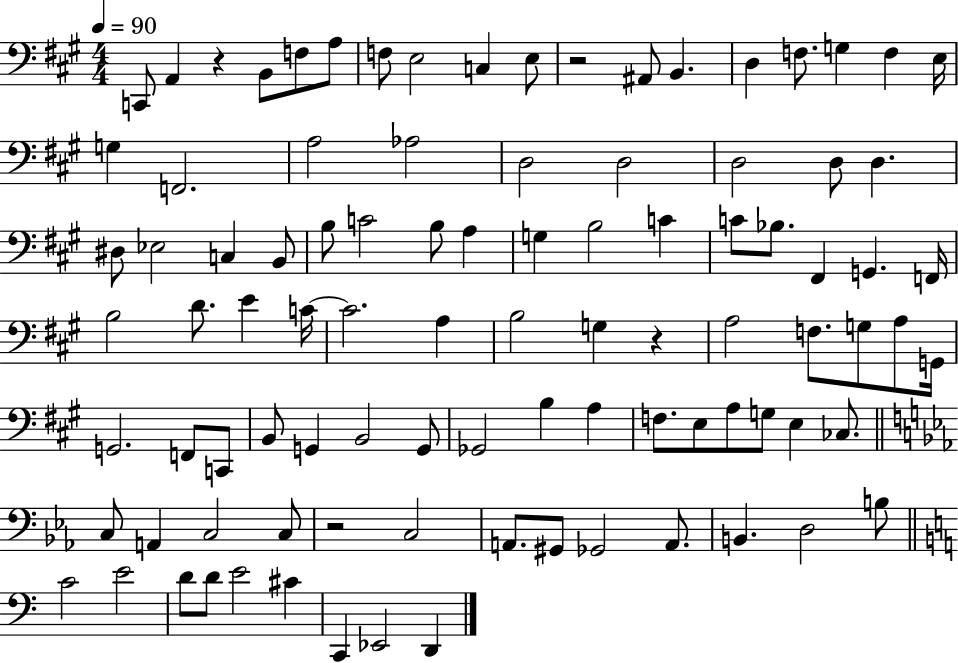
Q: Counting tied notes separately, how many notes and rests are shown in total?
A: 95